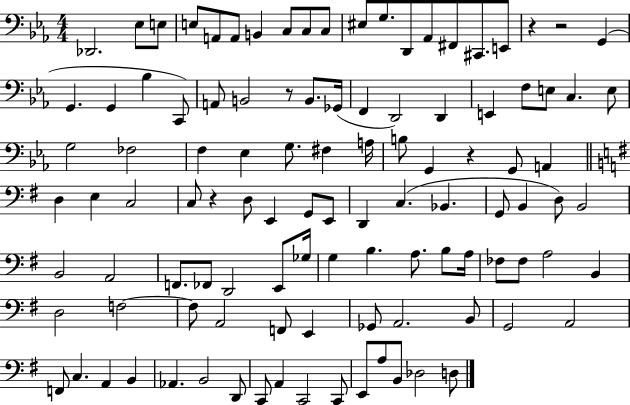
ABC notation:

X:1
T:
M:4/4
L:1/8
K:Eb clef=bass
_D,,6 E, =E, | =E, =A,, =A,, =B,,2 C, C, C, | ^E, G,3/2 D,, A,, ^F,, ^C,,3/2 =E,, | z2 z4 (G,,2 |
G,,3 G,,2 B,2 C,,) | =A,, =B,,4 z =B,,3/2 (_G,,/2 | F,,2 D,,4) D,,2 | =E,,2 F, =E, C,3 =E, |
G,4 _F,4 | F,2 E,2 G,3/2 ^F,2 =A,/2 | =B, G,,2 z2 G,, =A,,2 ||
K:Em clef=bass
D,2 E,2 C,4 | C, z2 D, E,,2 G,, E,, | D,,2 (C,3 _B,,3 | G,, B,,2 D,) B,,4 |
B,,4 A,,4 | =F,,3/2 _F,, D,,4 E,, _G,/2 | G,2 B,3 A,3/2 B, A,/2 | _F, _F, A,4 B,,2 |
D,4 =F,4- | =F, A,,4 =F,, E,,2 | _G,, A,,6 B,, | G,,4 A,,4 |
=F,, C,3 A,,2 B,,2 | _A,,3 B,,4 D,, | C,, A,,2 C,,4 C,, | E,, A, B,, _D,4 =D, |]